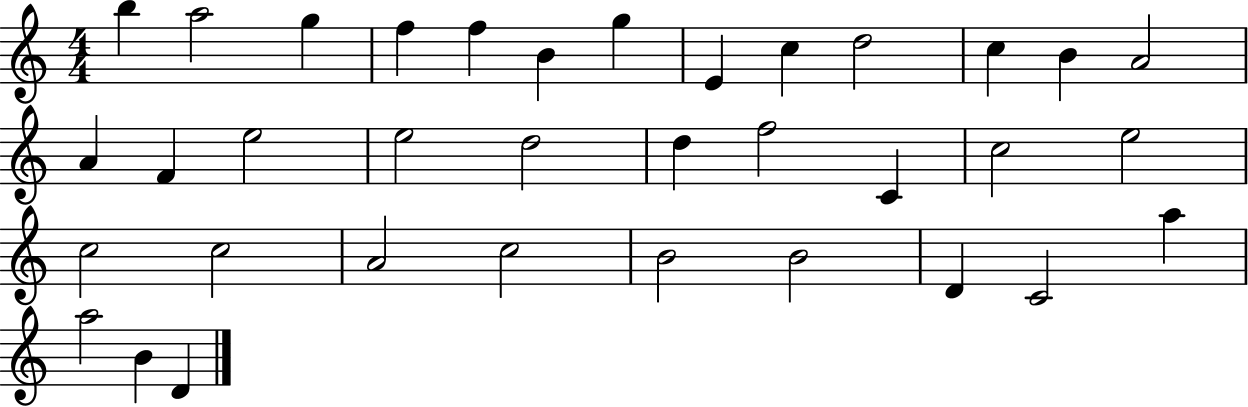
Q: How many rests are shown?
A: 0